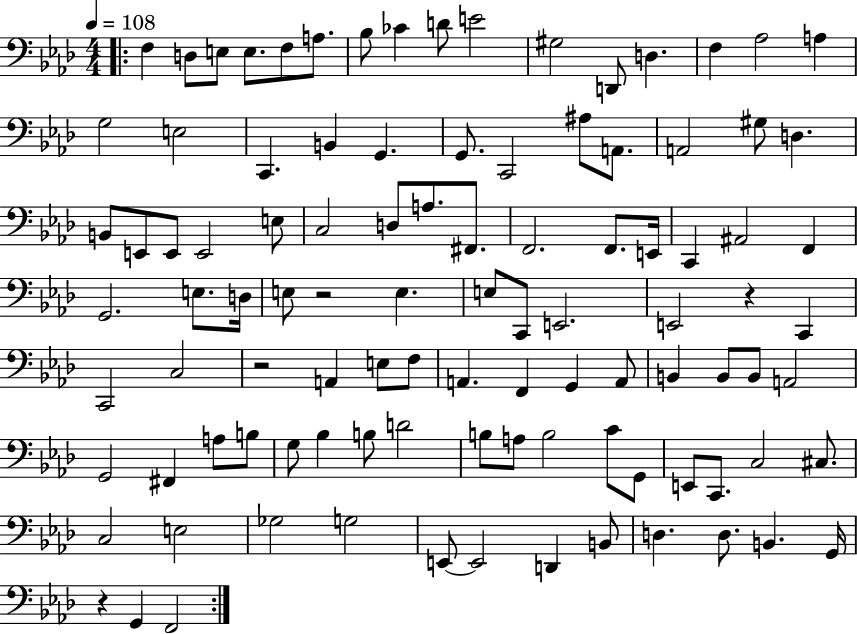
X:1
T:
M:4/4
L:1/8
Q:1/4=108
K:Ab clef=bass
|: F,2 =D, =E, =E,3/2 F, =A,3/2 | B, _C2 =D =E4 | ^G,4 =D,, =D,3 | F,2 A,4 =A,2 |
G,4 =E,4 | C,,3 =B,,2 G,,3 | G,,3/2 C,,4 ^A, =A,,3/2 | =A,,4 ^G, =D,3 |
=B,, =E,, =E,, =E,,4 =E, | C,4 =D, =A,3/2 ^F,,3/2 | F,,6 F,,3/2 =E,,/2 | C,,2 ^A,,4 F,,2 |
G,,6 =E,3/2 =D,/2 | =E, z4 =E,3 | =E, C,, =E,,6 | =E,,4 z2 C,,2 |
C,,4 C,4 | z4 =A,,2 =E, F, | =A,,3 F,,2 G,,2 =A,, | =B,,2 =B,, =B,, =A,,4 |
G,,4 ^F,,2 =A, =B, | G, B,2 =B, =D4 | =B, =A, =B,4 C G,, | =E,, C,,3/2 C,4 ^C,3/2 |
C,4 =E,4 | _G,4 =G,4 | =E,,- =E,,4 =D,,2 =B,, | =D,3 =D,3/2 =B,,3 G,,/2 |
z2 G,,2 F,,4 :|